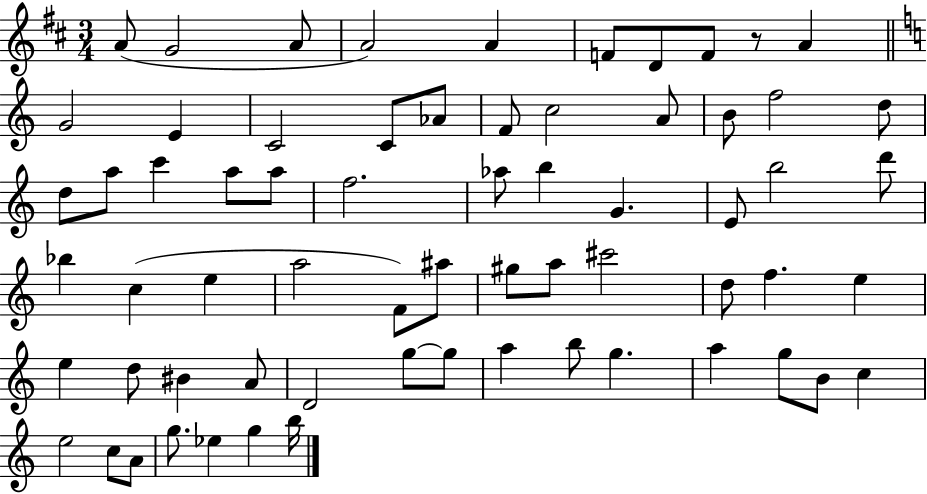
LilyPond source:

{
  \clef treble
  \numericTimeSignature
  \time 3/4
  \key d \major
  a'8( g'2 a'8 | a'2) a'4 | f'8 d'8 f'8 r8 a'4 | \bar "||" \break \key a \minor g'2 e'4 | c'2 c'8 aes'8 | f'8 c''2 a'8 | b'8 f''2 d''8 | \break d''8 a''8 c'''4 a''8 a''8 | f''2. | aes''8 b''4 g'4. | e'8 b''2 d'''8 | \break bes''4 c''4( e''4 | a''2 f'8) ais''8 | gis''8 a''8 cis'''2 | d''8 f''4. e''4 | \break e''4 d''8 bis'4 a'8 | d'2 g''8~ g''8 | a''4 b''8 g''4. | a''4 g''8 b'8 c''4 | \break e''2 c''8 a'8 | g''8. ees''4 g''4 b''16 | \bar "|."
}